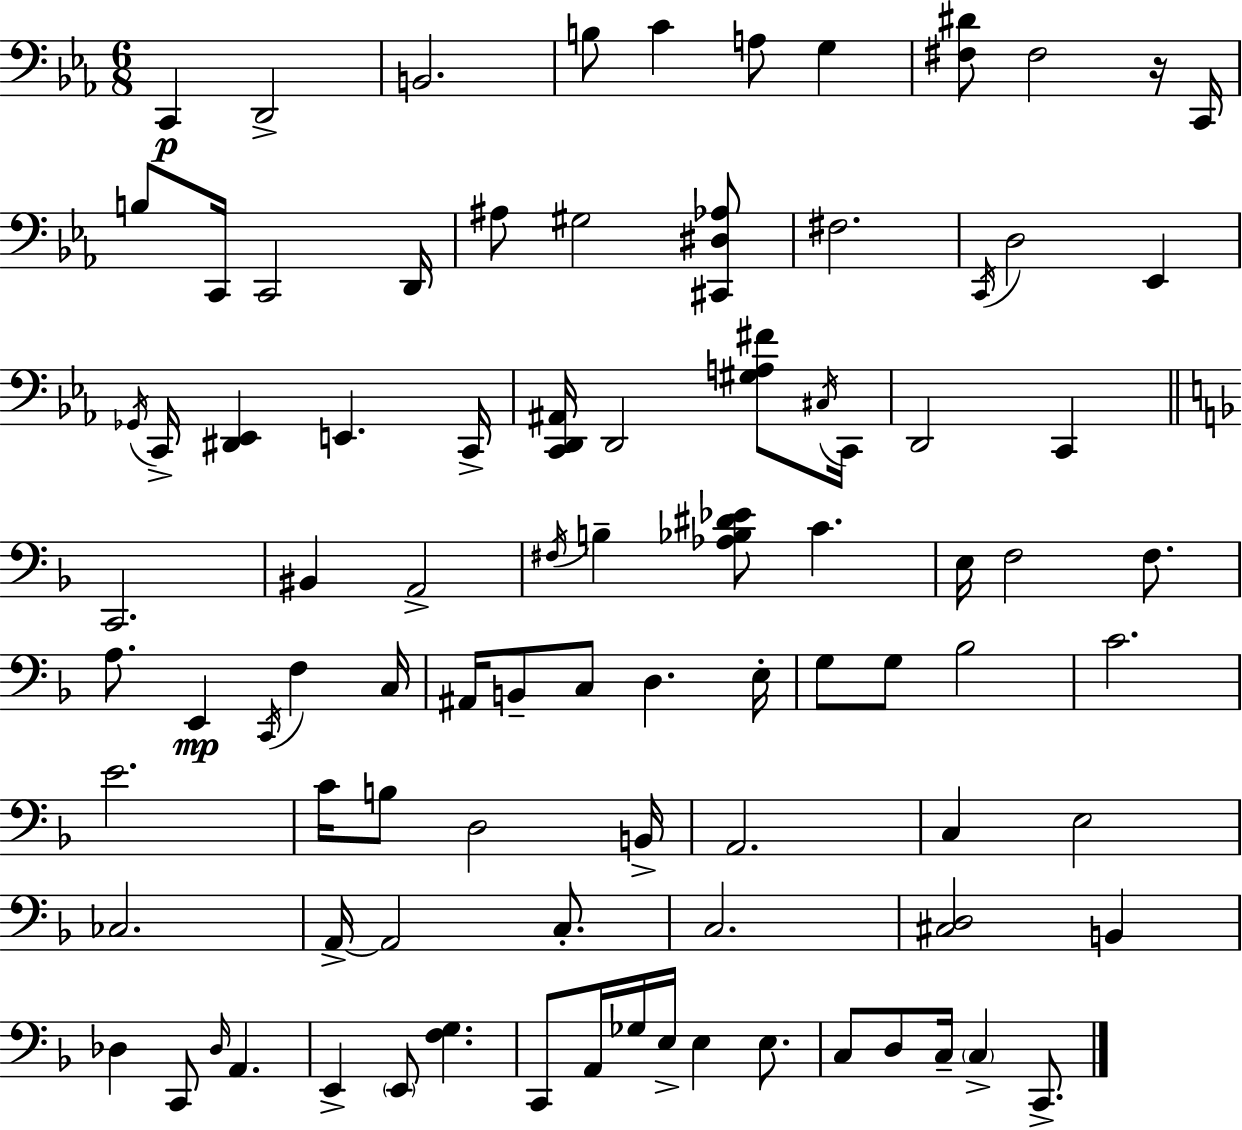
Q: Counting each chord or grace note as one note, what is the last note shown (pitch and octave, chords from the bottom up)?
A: C2